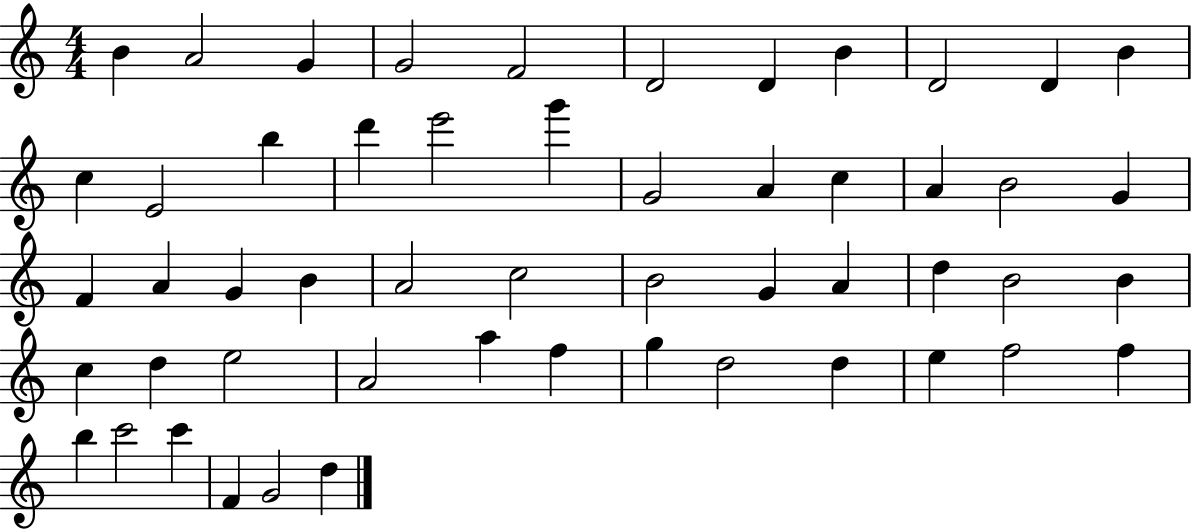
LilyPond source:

{
  \clef treble
  \numericTimeSignature
  \time 4/4
  \key c \major
  b'4 a'2 g'4 | g'2 f'2 | d'2 d'4 b'4 | d'2 d'4 b'4 | \break c''4 e'2 b''4 | d'''4 e'''2 g'''4 | g'2 a'4 c''4 | a'4 b'2 g'4 | \break f'4 a'4 g'4 b'4 | a'2 c''2 | b'2 g'4 a'4 | d''4 b'2 b'4 | \break c''4 d''4 e''2 | a'2 a''4 f''4 | g''4 d''2 d''4 | e''4 f''2 f''4 | \break b''4 c'''2 c'''4 | f'4 g'2 d''4 | \bar "|."
}